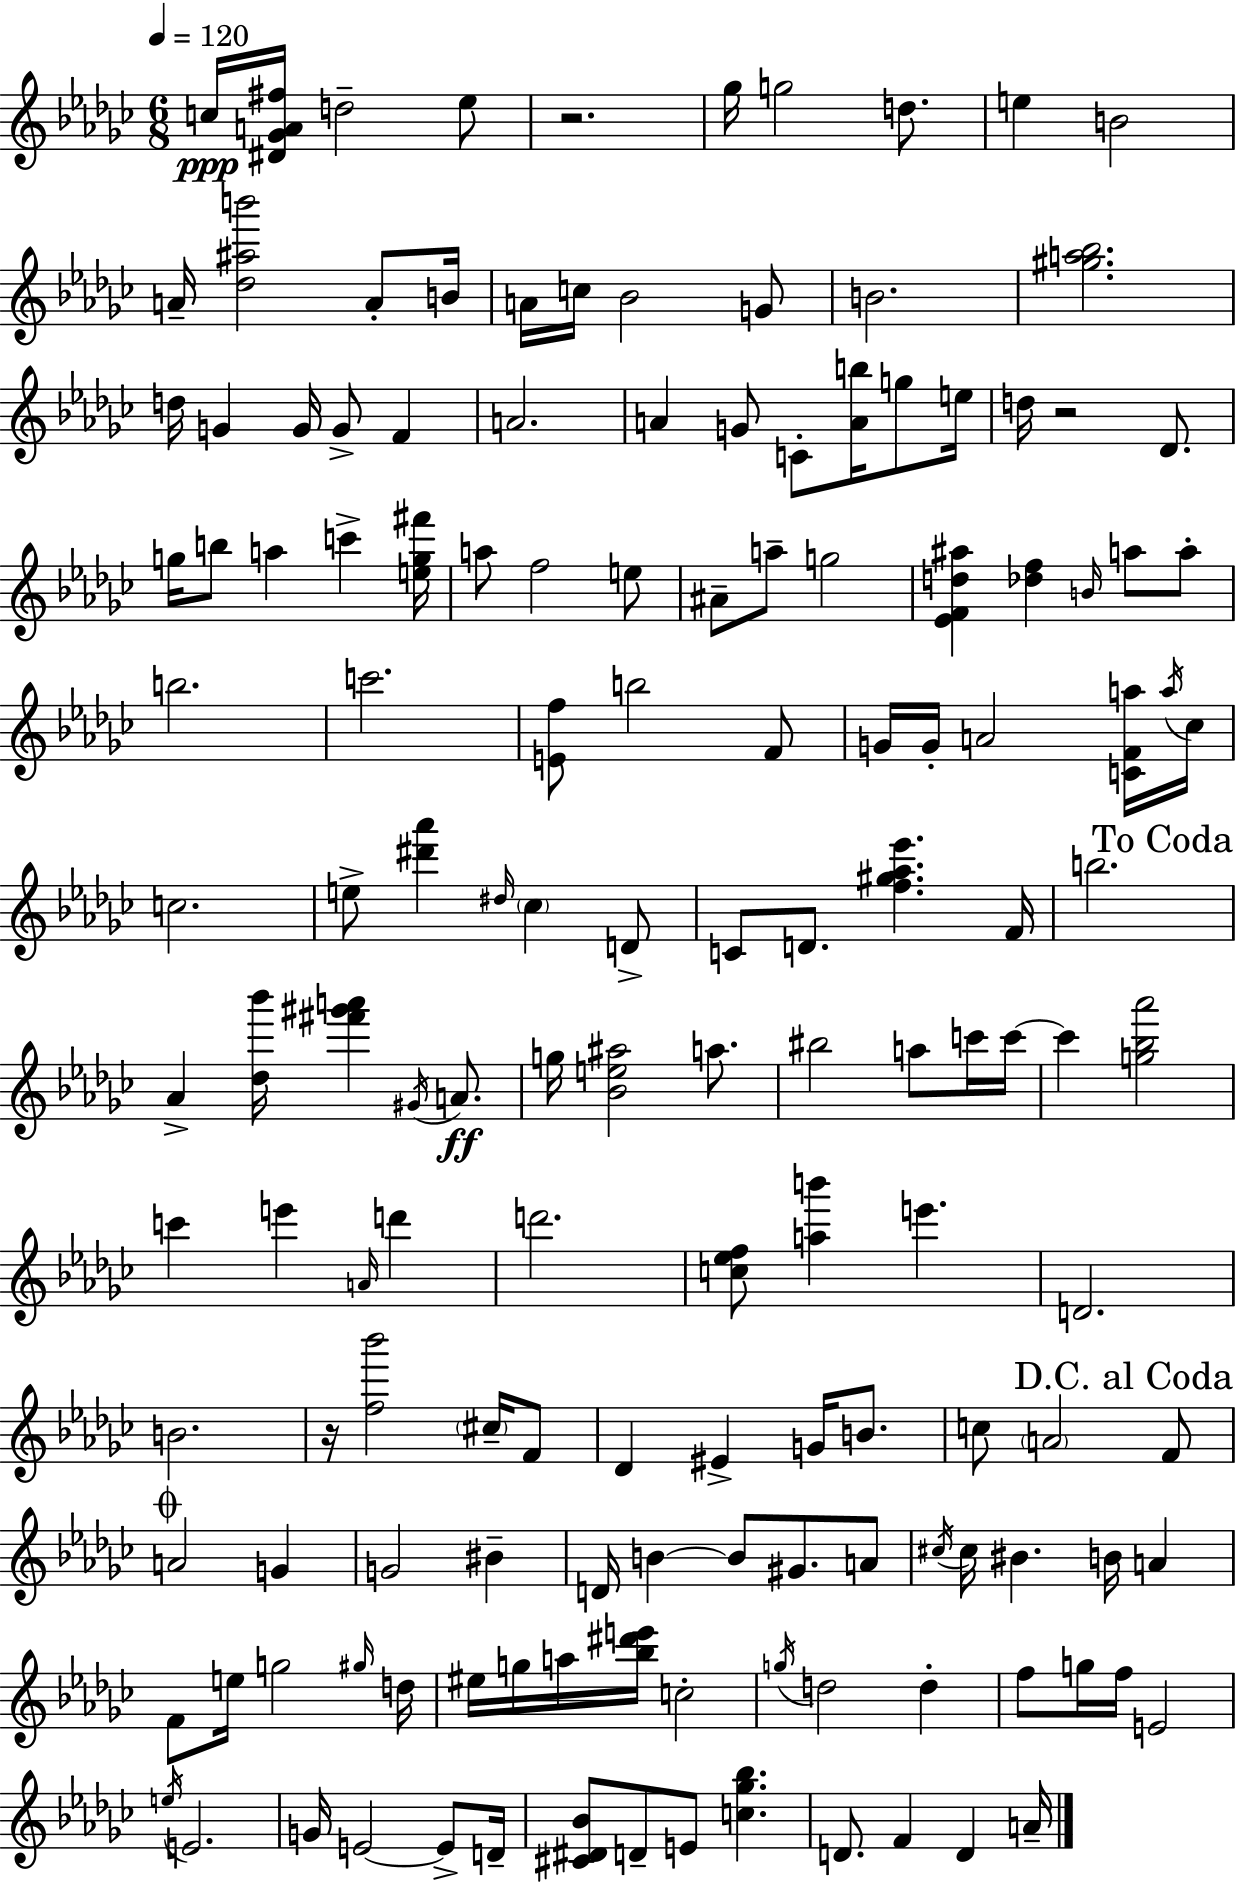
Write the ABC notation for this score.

X:1
T:
M:6/8
L:1/8
Q:1/4=120
K:Ebm
!ppp!=c/2 [^DG=A^f]/2 !tenuto!=d4 e | z6 | g/2 =g4 =d3/2 | =e2 =B4 |
!tenuto!=A/2 [d^a=b']4 .=A =B/2 | =A/2 =c/2 B4 =G | =B6 | [^g=ab]6 |
=d/2 =G2 =G/2 !accent!=G F2 | =A6 | =A2 =G .=C [=A=b]/2 =g =e/2 | =d/2 z4 _D3/2 |
=g/2 =b =a2 !accent!=c'2 [=e=g^f']/2 | =a f4 =e | !tenuto!^A !tenuto!=a =g4 | [EF=d^a]2 [_df]2 {=B/2} =a .=a |
=b6 | =c'6 | [=Ef] =b4 F | =G/2 .=G/2 =A4 [=CF=a]/2 {/=a/2} _c/2 |
=c6 | !accent!=e [^d'a']2 {^d/2} c2 !accent!=D | =C =D3/2 [f^gae']3 F/2 | =b6 "^To Coda"|
!accent!A2 [db']/2 [^f'^g'=a']2 {/^G/2} !ff!=A3/2 | =g/2 [B=e^a]4 =a3/2 | ^b4 =a =c'/2 =c'/2- | =c'2 [=gba']4 |
=c'2 =e'2 {=A/2} =d'2 | =d'6 | [=cef] [=a=b']2 =e'3 | =D6 |
=B6 | z/2 [fb']4 !tenuto!^c/2 F | D2 !accent!^E2 =G/2 =B3/2 | =c =A4 F "^D.C. al Coda"|
!coda!=A4 =G2 | =G4 !tenuto!^B2 | =D/2 =B2- =B ^G3/2 =A | {/^c/2} ^c/2 ^B3 =B/2 =A2 |
F =e/2 =g4 {^g/2} =d/2 | ^e/2 =g/2 =a/2 [b^d'=e']/2 .=c4 | {/=g/2} =d4 .=d2 | f =g/2 f/2 =E4 |
{/=e/2} =E6 | =G/2 =E4- !accent!=E !tenuto!=D/2 | [^C^DB] !tenuto!=D =E [=cgb]3 | =D3/2 F2 =D2 !tenuto!=A/2 |]